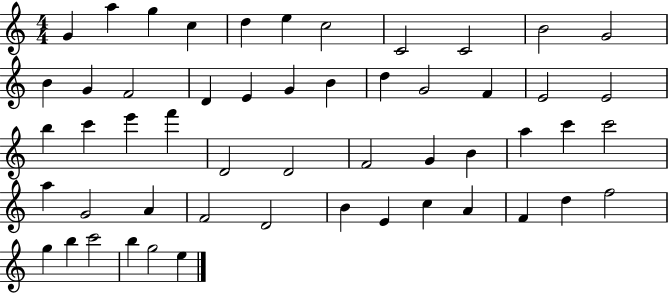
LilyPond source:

{
  \clef treble
  \numericTimeSignature
  \time 4/4
  \key c \major
  g'4 a''4 g''4 c''4 | d''4 e''4 c''2 | c'2 c'2 | b'2 g'2 | \break b'4 g'4 f'2 | d'4 e'4 g'4 b'4 | d''4 g'2 f'4 | e'2 e'2 | \break b''4 c'''4 e'''4 f'''4 | d'2 d'2 | f'2 g'4 b'4 | a''4 c'''4 c'''2 | \break a''4 g'2 a'4 | f'2 d'2 | b'4 e'4 c''4 a'4 | f'4 d''4 f''2 | \break g''4 b''4 c'''2 | b''4 g''2 e''4 | \bar "|."
}